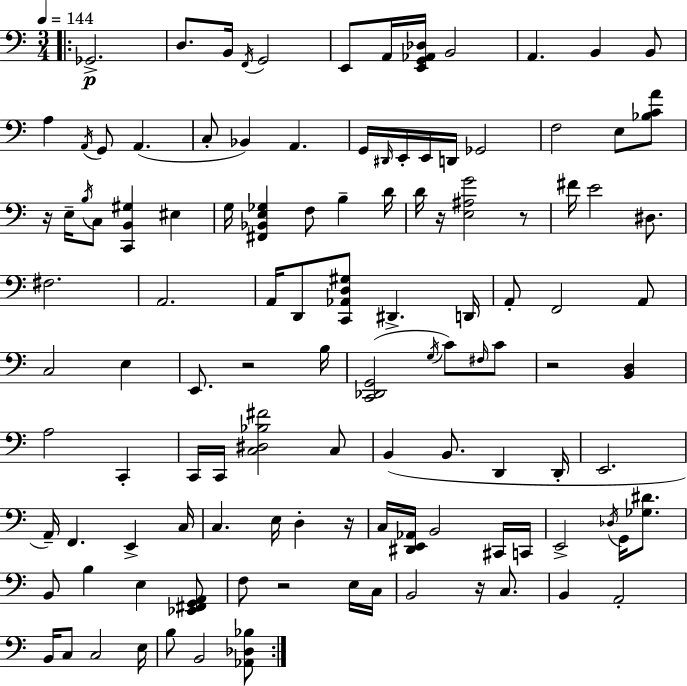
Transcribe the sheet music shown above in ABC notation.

X:1
T:
M:3/4
L:1/8
Q:1/4=144
K:Am clef=bass
|: !p!!accent!_G,,6 | D,3/2 B,,/2 {/F,,/2} G,,4 | E,, A,,/2 [E,,G,,_A,,_D,]/2 B,,4 | A,,3 B,,2 B,, |
A,2 {/A,,/2} G,, (A,,3 | .C, _B,,2) A,,3 | G,,/2 {^D,,/2} .E,,/2 E,,/2 =D,,/2 _G,,4 | F,4 E, [_B,CA] |
z/2 !tenuto!E,/2 {/B,/2} C, [C,,B,,^G,]2 ^E,2 | G,/2 [^F,,_B,,E,_G,]2 =F, !tenuto!=B,2 D/2 | D/2 z/2 [E,^A,G]4 z | ^F/2 E4 ^D,3/2 |
^F,6 | A,,6 | A,,/2 D,, [C,,_A,,D,^G,] !accent!^D,,3 =D,,/2 | .A,, F,,4 A,, |
C,4 E,2 | E,,3/2 z4 B,/2 | ([C,,_D,,G,,]4 {/G,/2} C) {^F,/2} C | z4 [B,,D,]2 |
A,4 .C,,2 | C,,/2 C,,/2 [C,^D,_B,^F]4 C, | (B,,2 B,,3/2 D,,2 .D,,/2 | E,,6 |
!tenuto!A,,/2) F,,3 !accent!E,,2 C,/2 | C,3 E,/2 .D,2 z/2 | C,/2 [^D,,E,,_A,,]/2 B,,4 ^C,,/2 =C,,/2 | !accent!E,,4 {/_D,/2} G,,/2 [_G,^D]3/2 |
B,, B,2 E,2 [_E,,^F,,G,,A,,] | F, z4 E,/2 C,/2 | B,,4 z/2 C,3/2 | B,,2 .A,,4 |
B,,/2 C, C,4 E,/2 | B, B,,4 [_A,,_D,_B,] :|